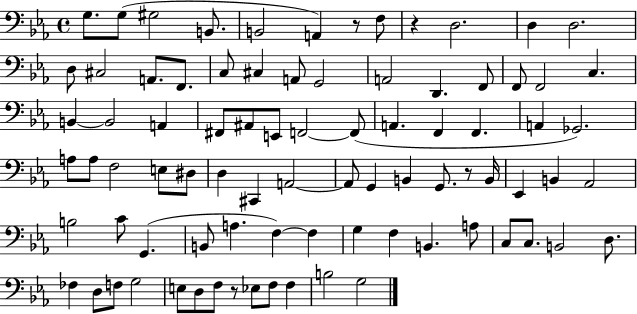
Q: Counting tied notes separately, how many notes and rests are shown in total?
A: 84